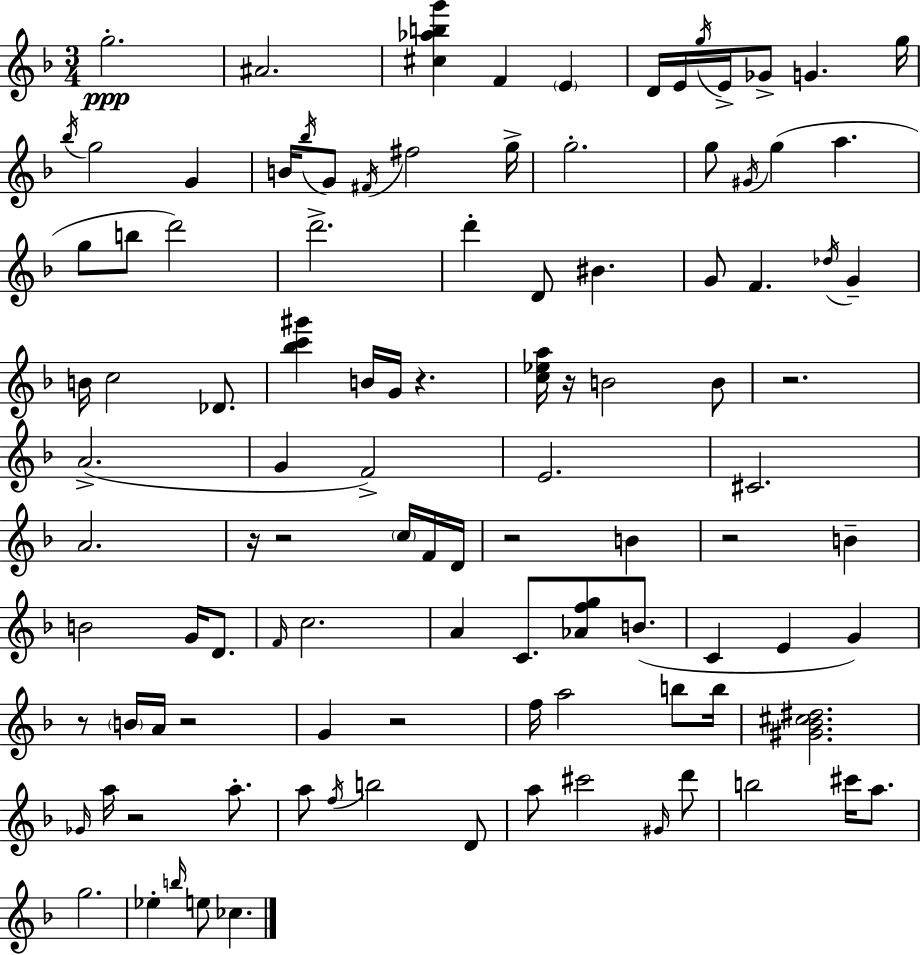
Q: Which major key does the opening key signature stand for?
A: F major